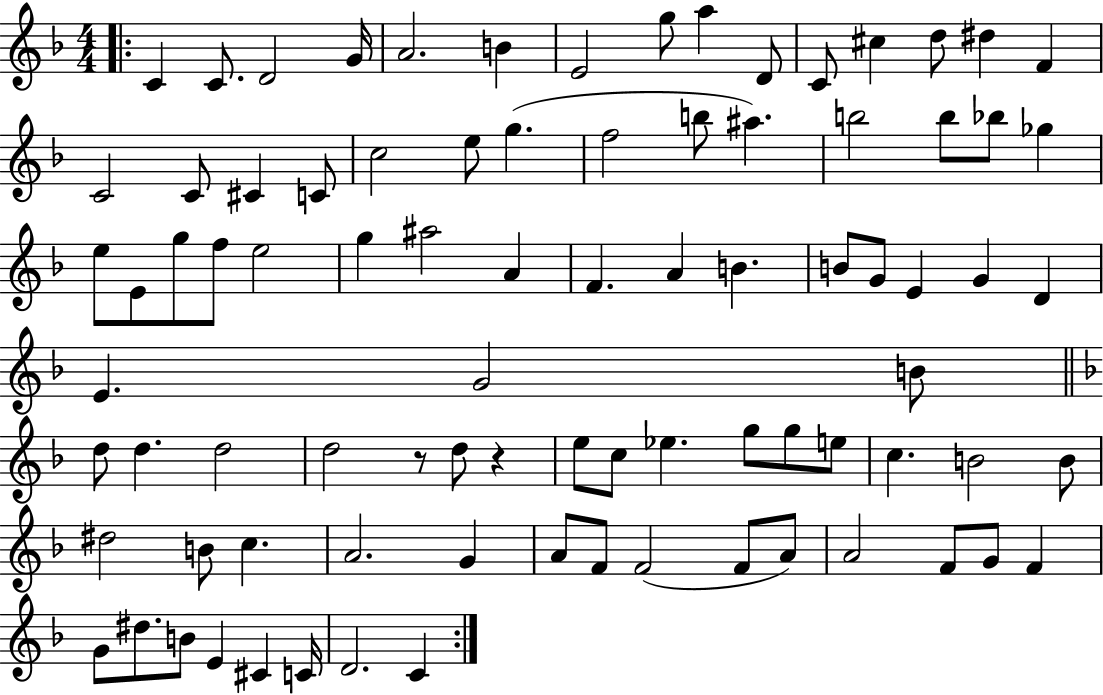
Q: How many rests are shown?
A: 2